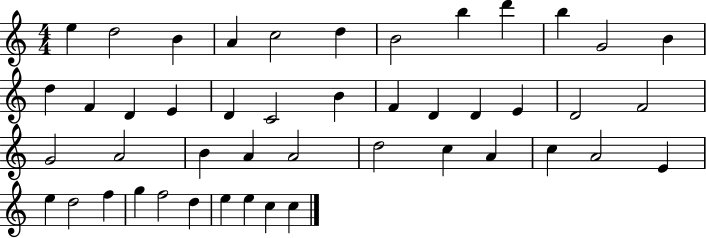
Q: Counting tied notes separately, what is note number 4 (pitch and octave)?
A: A4